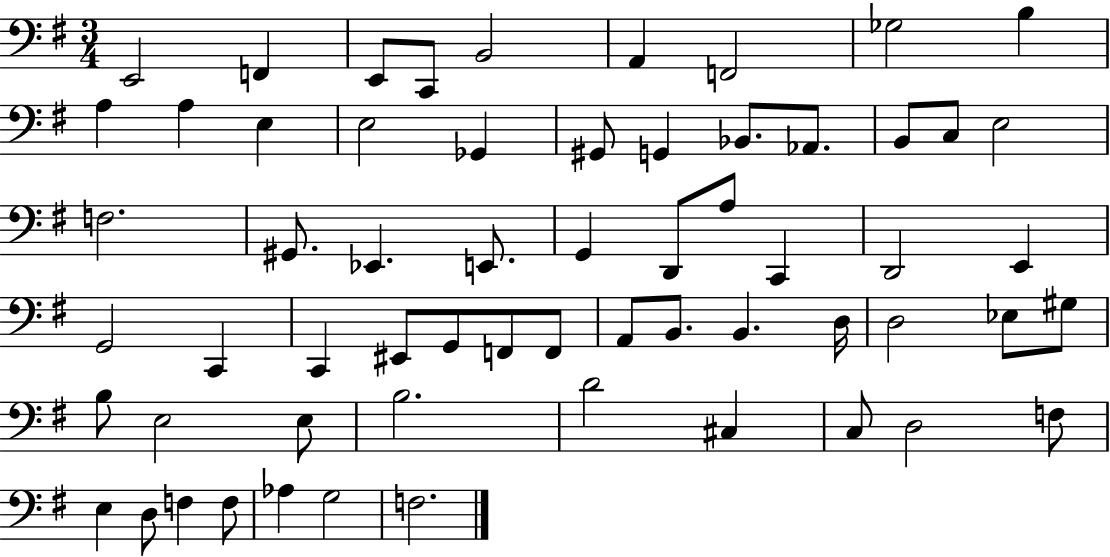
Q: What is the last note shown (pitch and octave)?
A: F3